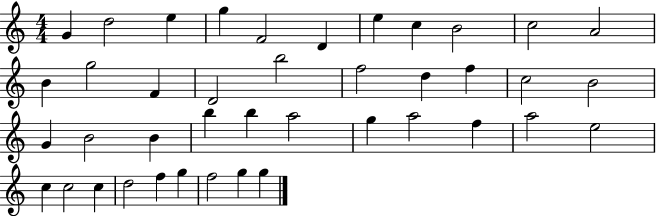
{
  \clef treble
  \numericTimeSignature
  \time 4/4
  \key c \major
  g'4 d''2 e''4 | g''4 f'2 d'4 | e''4 c''4 b'2 | c''2 a'2 | \break b'4 g''2 f'4 | d'2 b''2 | f''2 d''4 f''4 | c''2 b'2 | \break g'4 b'2 b'4 | b''4 b''4 a''2 | g''4 a''2 f''4 | a''2 e''2 | \break c''4 c''2 c''4 | d''2 f''4 g''4 | f''2 g''4 g''4 | \bar "|."
}